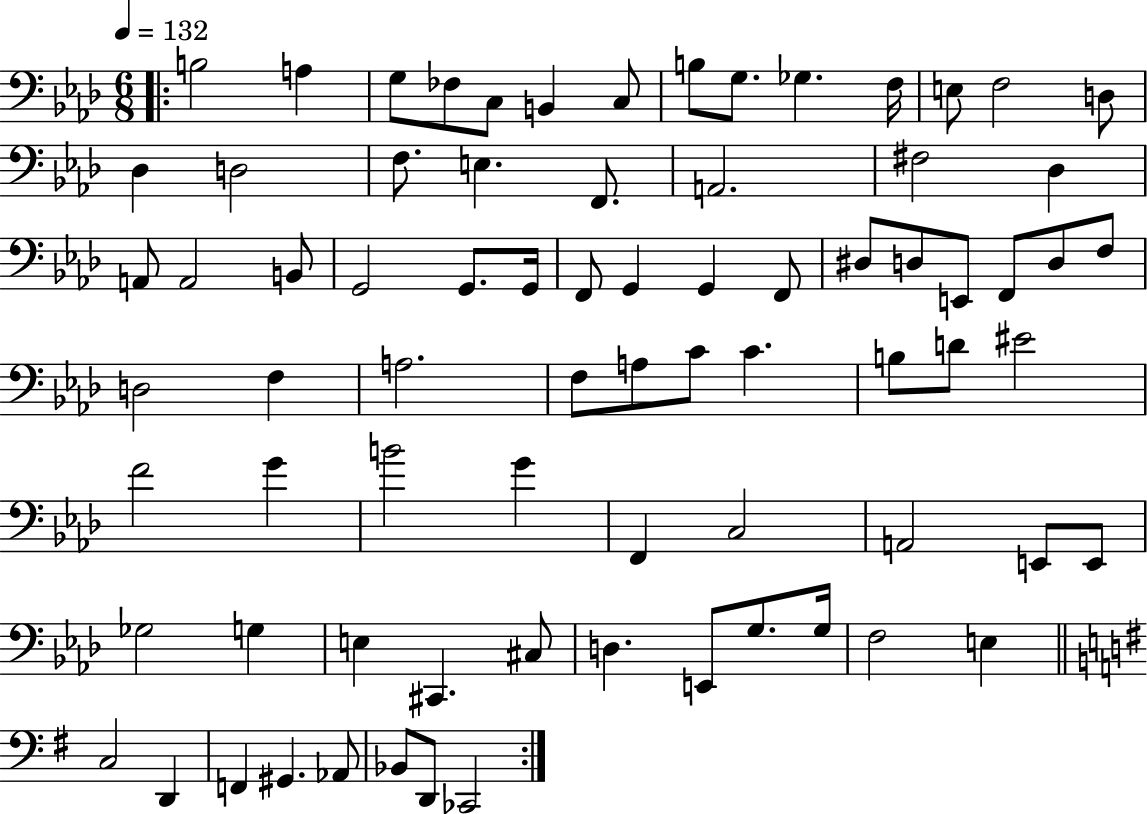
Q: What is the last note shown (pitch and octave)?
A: Cb2